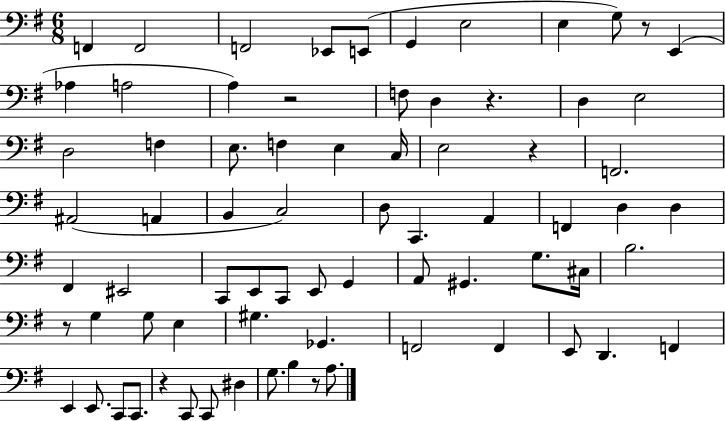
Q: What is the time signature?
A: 6/8